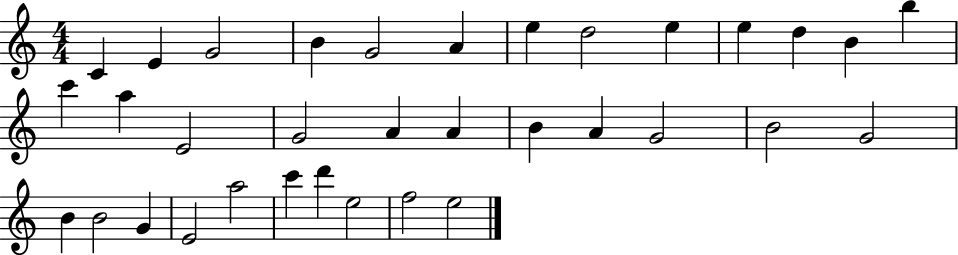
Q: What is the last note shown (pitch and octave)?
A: E5